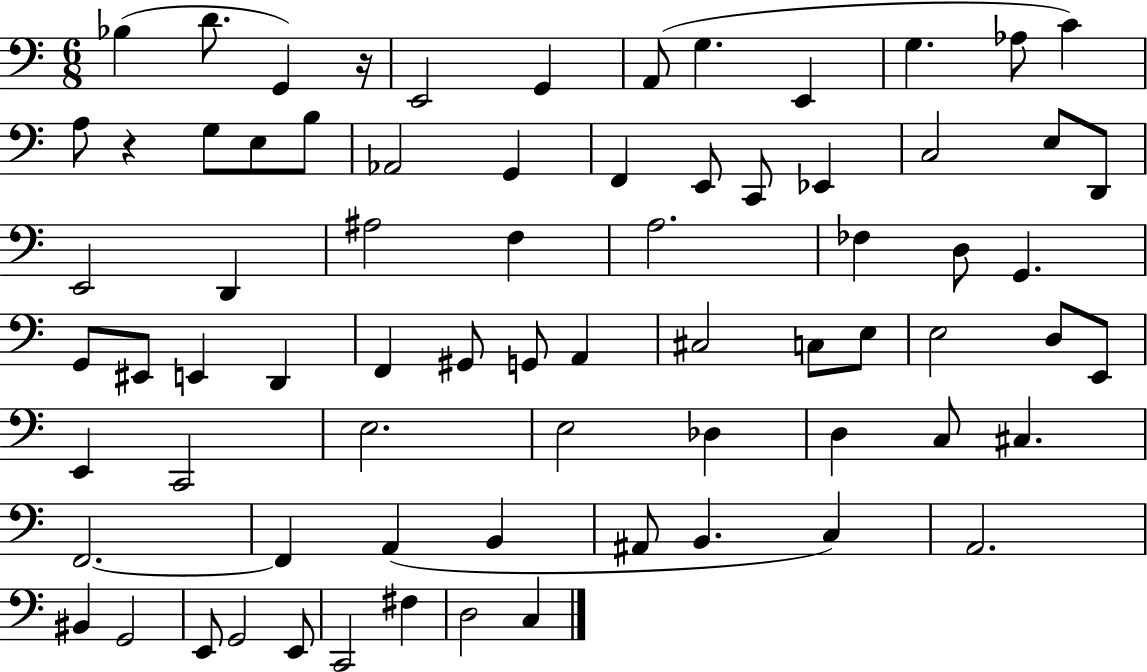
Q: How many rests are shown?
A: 2